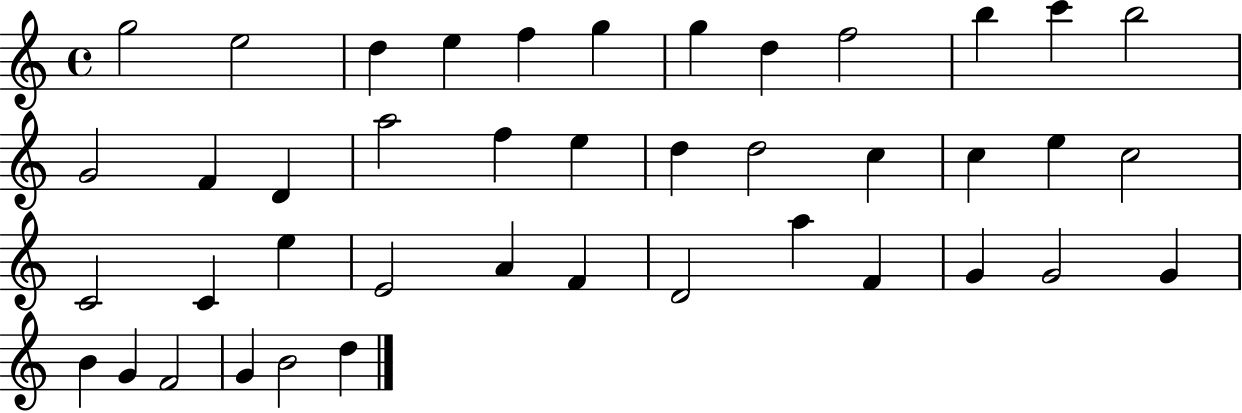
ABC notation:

X:1
T:
M:C
L:1/8
K:C
g4 e4 | d2 e2 f2 g2 | g2 d2 f4 | b2 c'2 b4 |
G4 F2 D2 | a4 f2 e2 | d2 d4 c2 | c2 e2 c4 |
C4 C2 e2 | E4 A2 F2 | D4 a2 F2 | G2 G4 G2 |
B2 G2 F4 | G2 B4 d2 |]